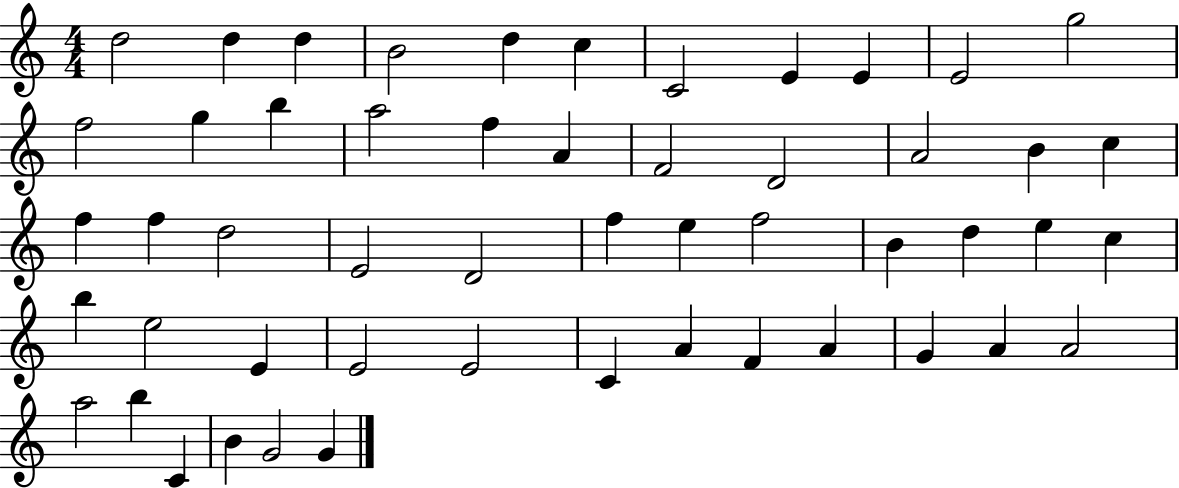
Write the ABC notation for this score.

X:1
T:
M:4/4
L:1/8
K:C
d4 d2 d2 | B4 d2 c2 | C4 E2 E2 | E4 g4 |
f4 g2 b2 | a4 f2 A2 | F4 D4 | A4 B2 c2 |
f2 f2 d4 | E4 D4 | f2 e2 f4 | B2 d2 e2 c2 |
b2 e4 E2 | E4 E4 | C2 A2 F2 A2 | G2 A2 A4 |
a4 b2 C2 | B2 G4 G2 |]